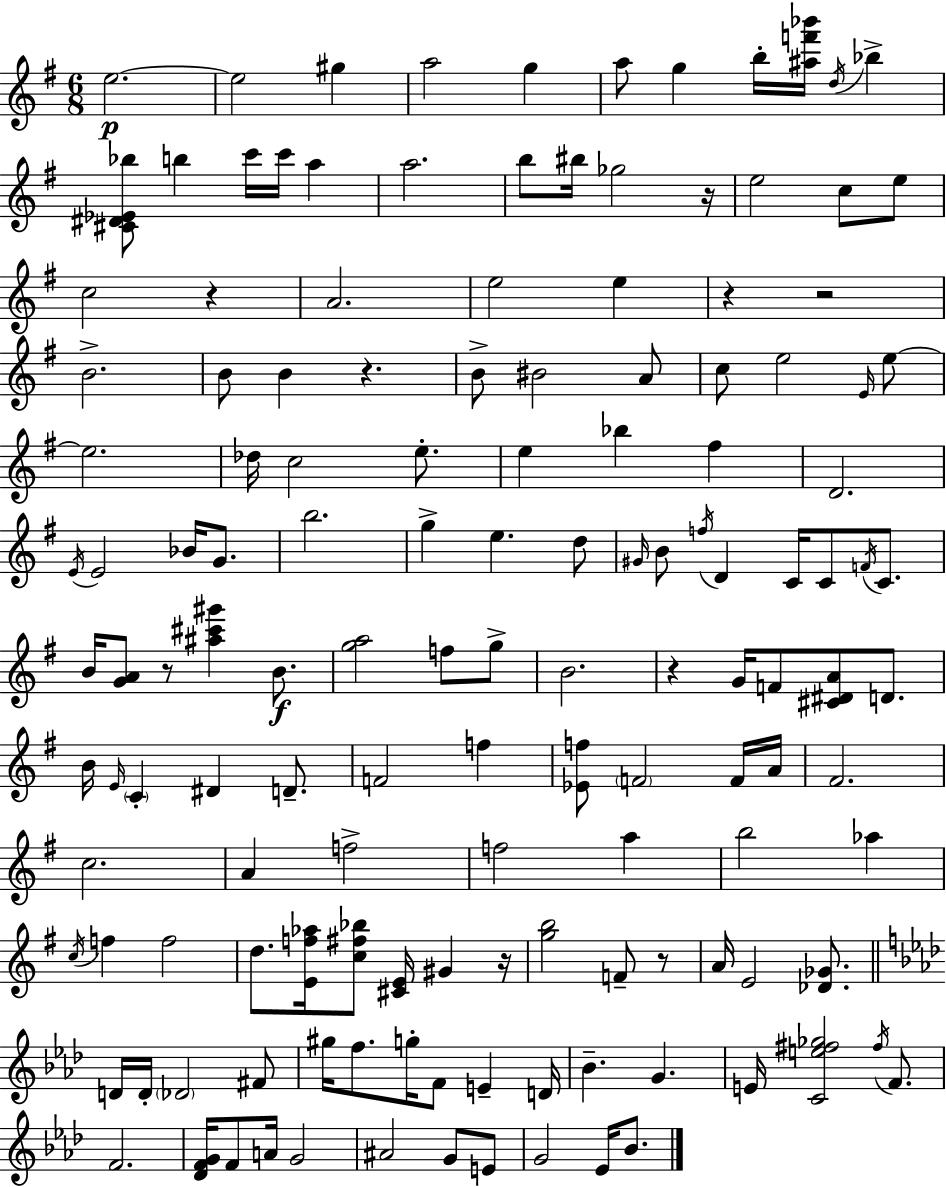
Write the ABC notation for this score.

X:1
T:
M:6/8
L:1/8
K:G
!p!e6- | e4 ^g2 | a4 g2 | a g2 .b/2 [^a=f'_b']/2 {/d/2} !accent!_b2 |
[^C^D_E_b] =b2 =c'/2 =c'/2 a2 | a6 | b ^b/2 _g4 z/2 | e4 c e |
c4 z2 | A6 | e4 e2 | z2 z4 |
!accent!B6 | B B2 z3 | !accent!B ^B4 A | c e4 {E/2} e- |
e6 | _d/2 c4 .e3/2 | e2 _b2 f2 | D6 |
{/E/2} E4 _B/2 G3/2 | b6 | !accent!g2 e3 d | {^G/2} B {/=f/2} D2 C/2 C {/=F/2} C3/2 |
B/2 [GA] z [^a^c'^g']2 !f!B3/2 | [ga]4 =f !accent!g | B6 | z2 G/2 =F [^C^DA] =D3/2 |
B/2 {E/2} .C2 ^D2 !tenuto!=D3/2 | =F4 =f2 | [_E=f] =F4 =F/2 A/2 | F6 |
c6 | A2 !accent!=f4 | =f4 a2 | b4 _a2 |
{/c/2} =f2 =f4 | d3/2 [E=f_a]/2 [c^f_b] [^CE]/2 ^G2 z/2 | [gb]4 !tenuto!=F z | A/2 E4 [_D_G]3/2 ||
K:Ab
=D/2 .=D/2 _D4 ^F | ^g/2 f3/2 .=g/2 F !tenuto!=E2 =D/2 | !tenuto!B3 G3 | =E/2 [C=e^f_g]4 {/^f/2} =F3/2 |
F6 | [DFG]/2 F =A/2 G4 | ^A4 G =E | G4 E/2 B3/2 |]